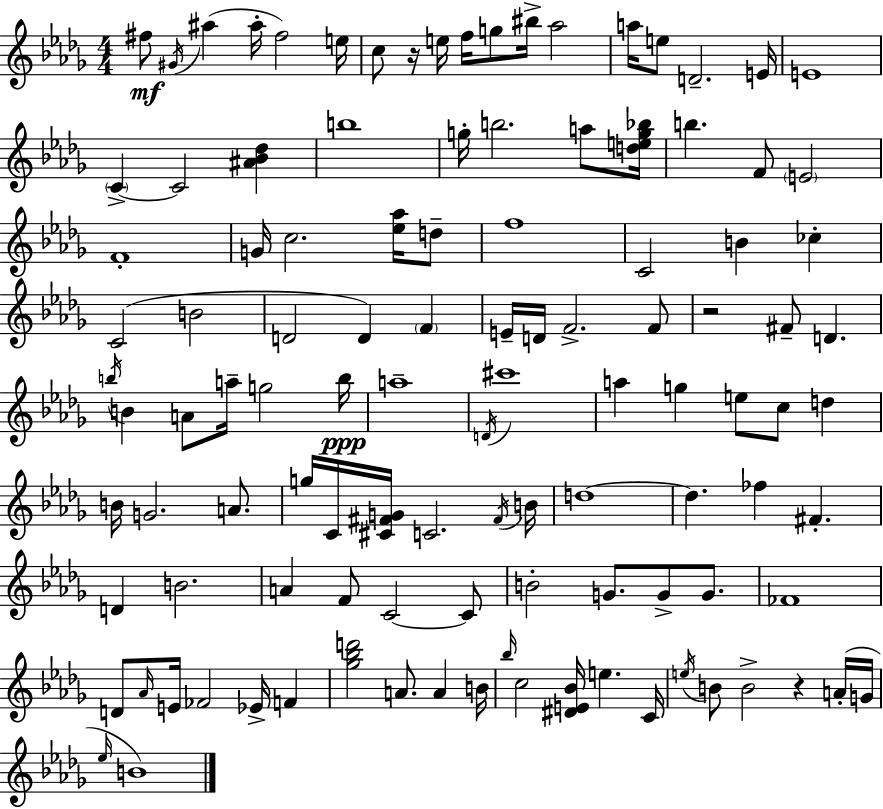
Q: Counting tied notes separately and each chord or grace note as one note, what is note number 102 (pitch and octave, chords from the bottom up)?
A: E5